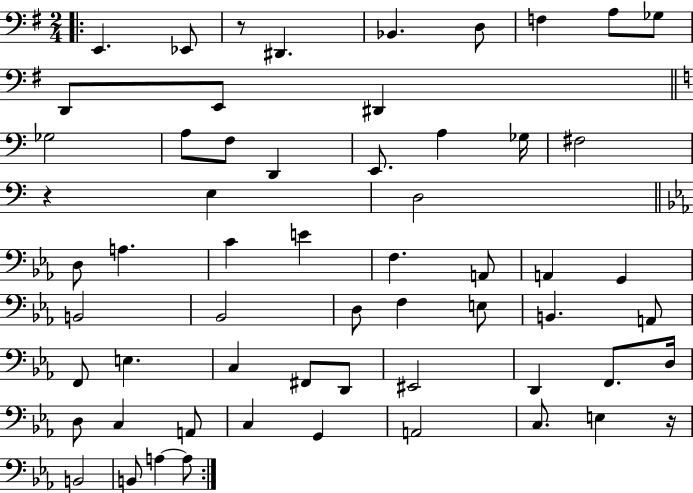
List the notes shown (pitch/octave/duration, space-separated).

E2/q. Eb2/e R/e D#2/q. Bb2/q. D3/e F3/q A3/e Gb3/e D2/e E2/e D#2/q Gb3/h A3/e F3/e D2/q E2/e. A3/q Gb3/s F#3/h R/q E3/q D3/h D3/e A3/q. C4/q E4/q F3/q. A2/e A2/q G2/q B2/h Bb2/h D3/e F3/q E3/e B2/q. A2/e F2/e E3/q. C3/q F#2/e D2/e E#2/h D2/q F2/e. D3/s D3/e C3/q A2/e C3/q G2/q A2/h C3/e. E3/q R/s B2/h B2/e A3/q A3/e